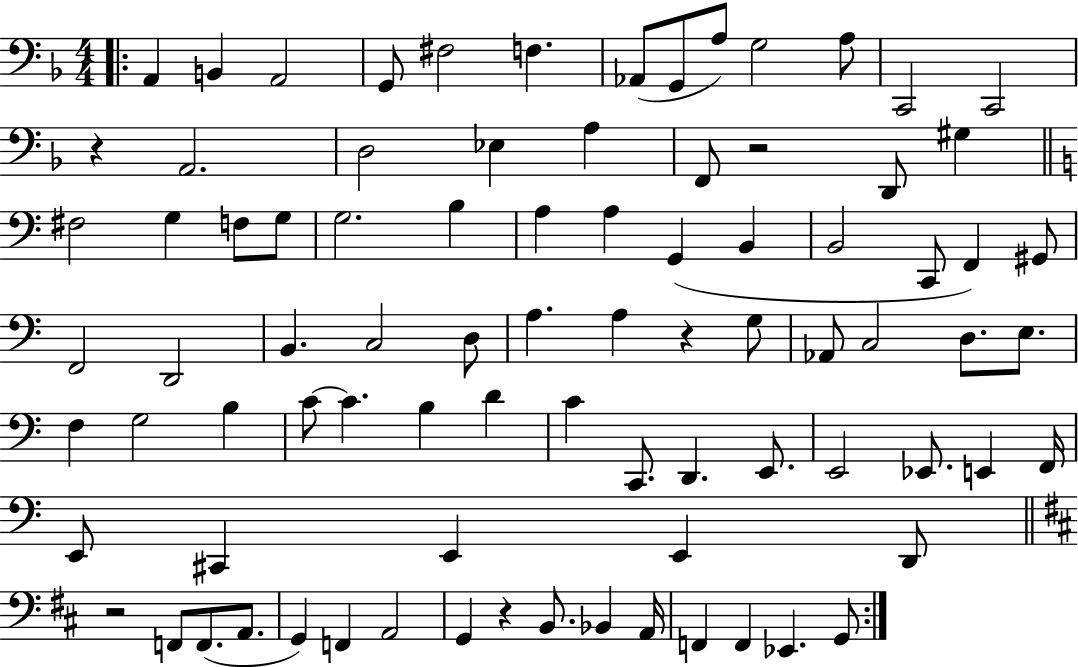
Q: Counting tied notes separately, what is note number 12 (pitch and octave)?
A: C2